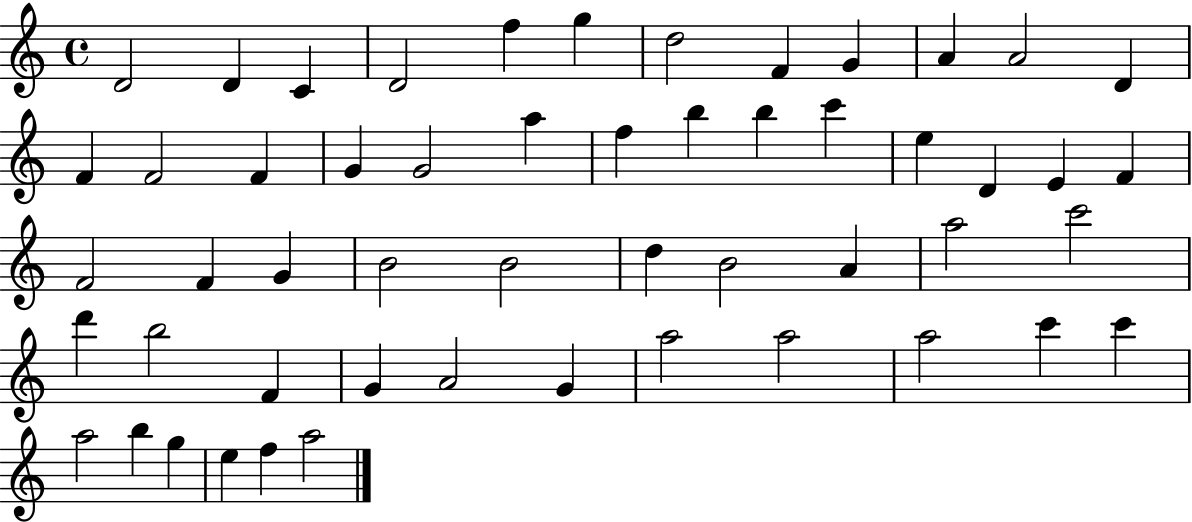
{
  \clef treble
  \time 4/4
  \defaultTimeSignature
  \key c \major
  d'2 d'4 c'4 | d'2 f''4 g''4 | d''2 f'4 g'4 | a'4 a'2 d'4 | \break f'4 f'2 f'4 | g'4 g'2 a''4 | f''4 b''4 b''4 c'''4 | e''4 d'4 e'4 f'4 | \break f'2 f'4 g'4 | b'2 b'2 | d''4 b'2 a'4 | a''2 c'''2 | \break d'''4 b''2 f'4 | g'4 a'2 g'4 | a''2 a''2 | a''2 c'''4 c'''4 | \break a''2 b''4 g''4 | e''4 f''4 a''2 | \bar "|."
}